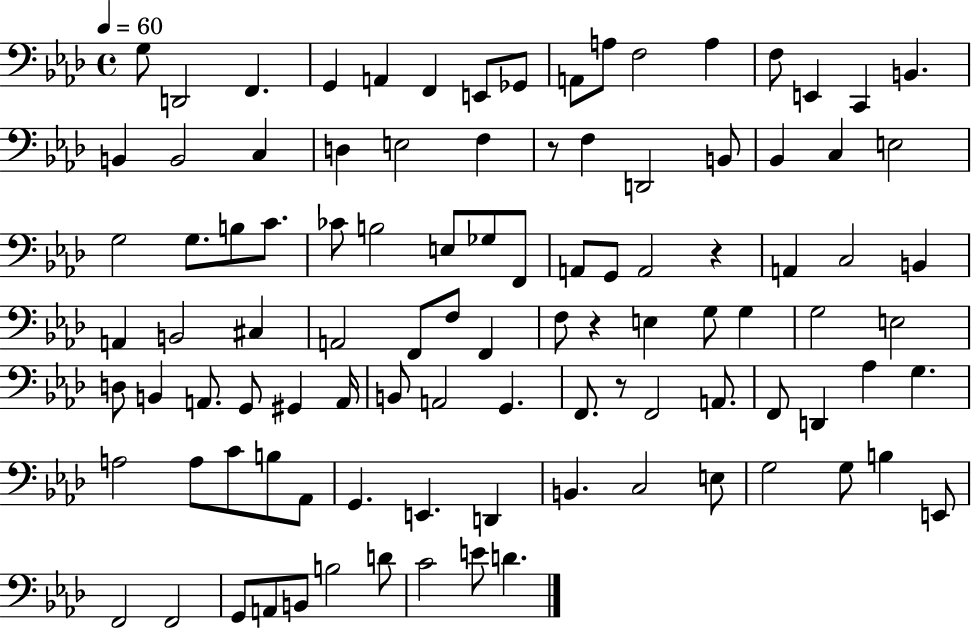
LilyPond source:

{
  \clef bass
  \time 4/4
  \defaultTimeSignature
  \key aes \major
  \tempo 4 = 60
  g8 d,2 f,4. | g,4 a,4 f,4 e,8 ges,8 | a,8 a8 f2 a4 | f8 e,4 c,4 b,4. | \break b,4 b,2 c4 | d4 e2 f4 | r8 f4 d,2 b,8 | bes,4 c4 e2 | \break g2 g8. b8 c'8. | ces'8 b2 e8 ges8 f,8 | a,8 g,8 a,2 r4 | a,4 c2 b,4 | \break a,4 b,2 cis4 | a,2 f,8 f8 f,4 | f8 r4 e4 g8 g4 | g2 e2 | \break d8 b,4 a,8. g,8 gis,4 a,16 | b,8 a,2 g,4. | f,8. r8 f,2 a,8. | f,8 d,4 aes4 g4. | \break a2 a8 c'8 b8 aes,8 | g,4. e,4. d,4 | b,4. c2 e8 | g2 g8 b4 e,8 | \break f,2 f,2 | g,8 a,8 b,8 b2 d'8 | c'2 e'8 d'4. | \bar "|."
}